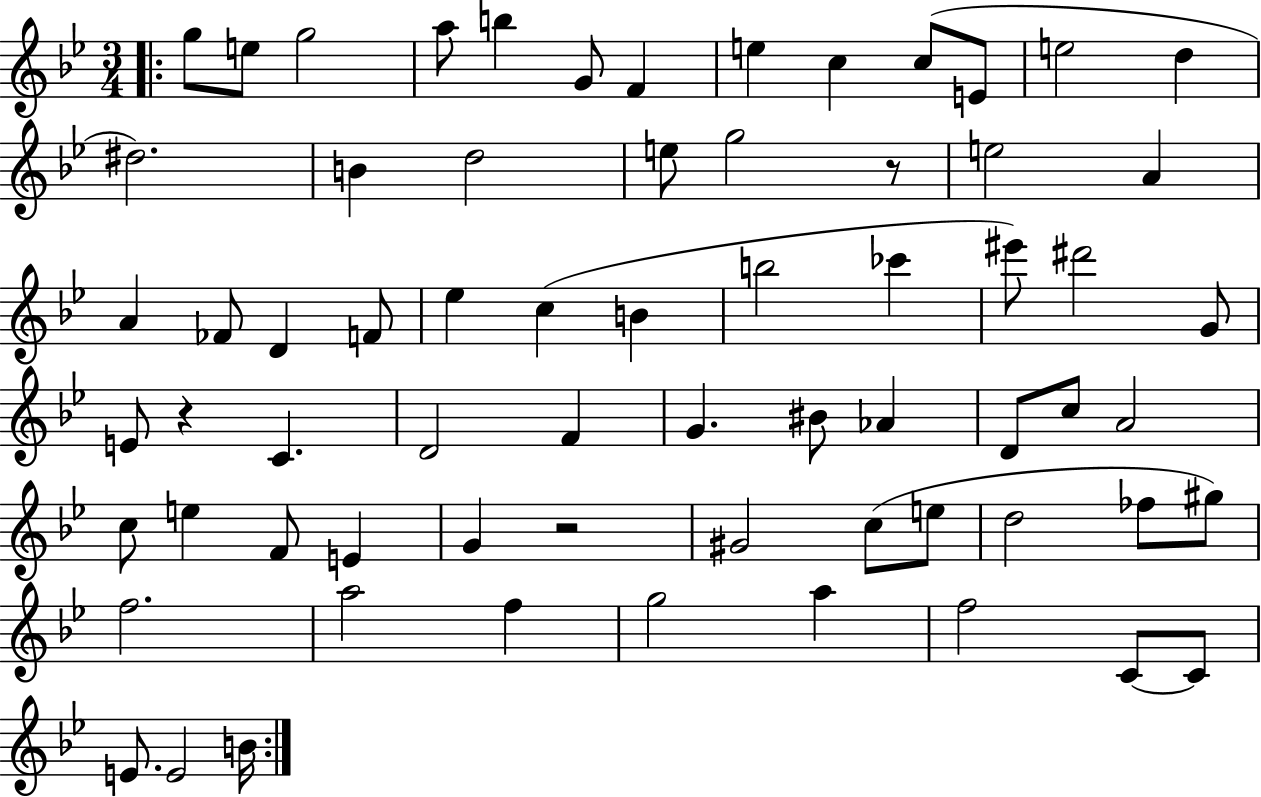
G5/e E5/e G5/h A5/e B5/q G4/e F4/q E5/q C5/q C5/e E4/e E5/h D5/q D#5/h. B4/q D5/h E5/e G5/h R/e E5/h A4/q A4/q Fb4/e D4/q F4/e Eb5/q C5/q B4/q B5/h Cb6/q E#6/e D#6/h G4/e E4/e R/q C4/q. D4/h F4/q G4/q. B#4/e Ab4/q D4/e C5/e A4/h C5/e E5/q F4/e E4/q G4/q R/h G#4/h C5/e E5/e D5/h Fb5/e G#5/e F5/h. A5/h F5/q G5/h A5/q F5/h C4/e C4/e E4/e. E4/h B4/s